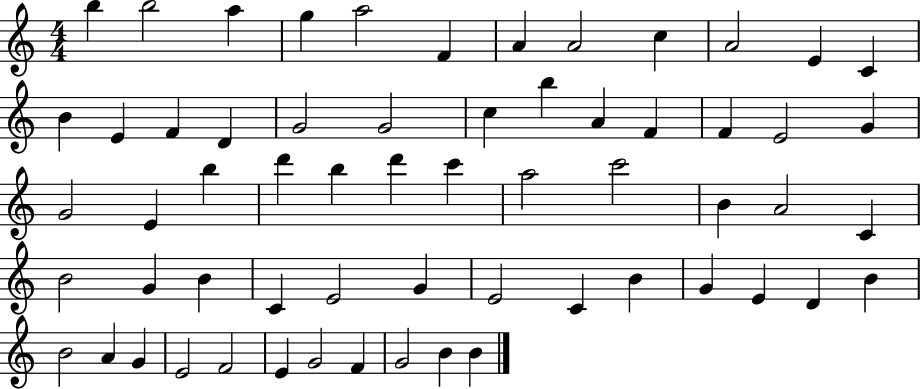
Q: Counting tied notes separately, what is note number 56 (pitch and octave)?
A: E4